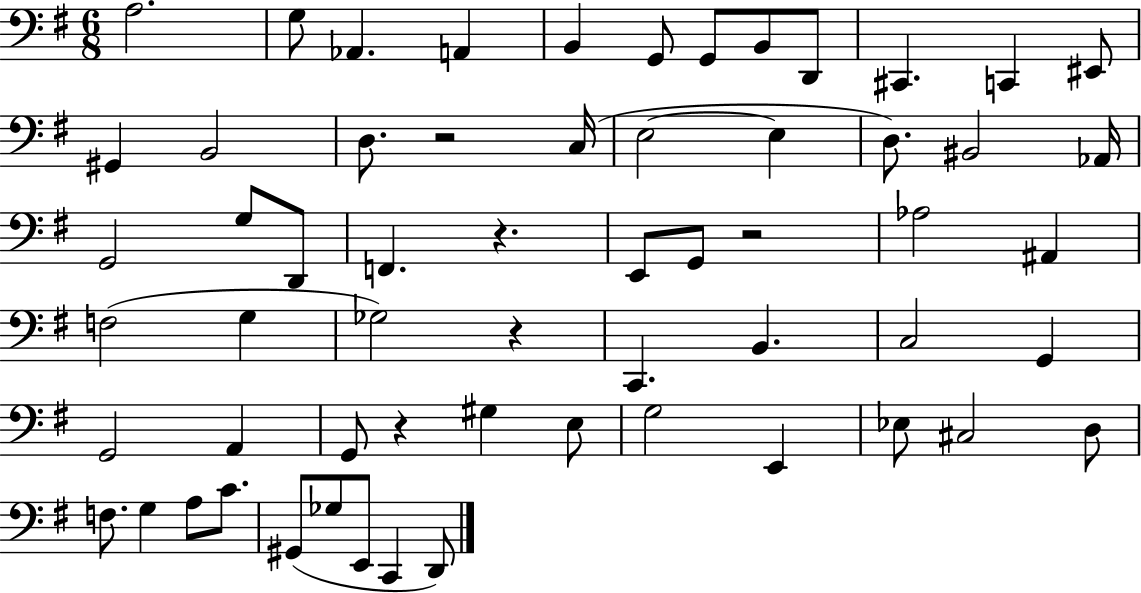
X:1
T:
M:6/8
L:1/8
K:G clef=bass
A,6 | G, _A,,3 =A,,2 | B,,2 G,, G,, B,, D,, | ^C,,3 =C,,2 ^E,, |
^G,,2 B,,4 | D,3/2 z4 (C,/2 | E,4- E,2 | D,3/2) ^B,,4 _A,,/2 |
G,,4 G, D,, | =F,,3 z3 | E,, G,, z4 | _A,4 ^A,,2 |
(=F,4 G,2 | _G,4) z2 | C,,3 B,,3 | C,4 G,,2 |
G,,4 A,,2 | G,, z2 ^G,2 E, | G,4 E,,2 | _E, ^C,4 D, |
=F,3/2 G,2 A, C3/2 | (^G,, _G, E,, C,,2 D,,) |]